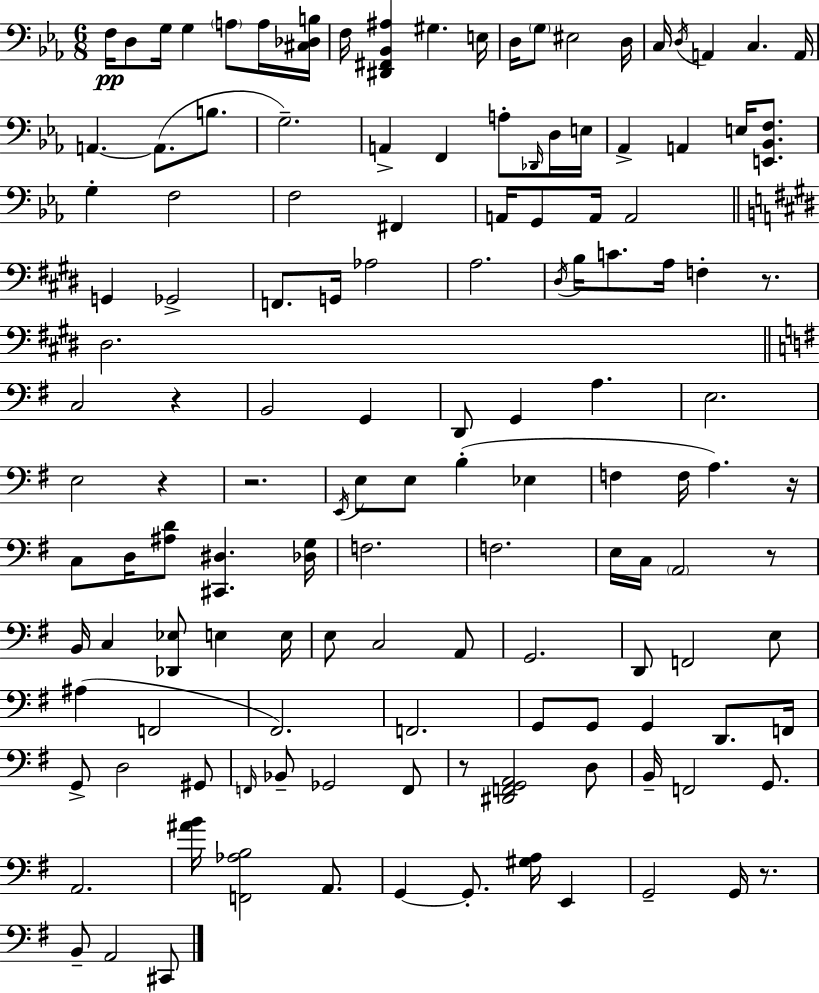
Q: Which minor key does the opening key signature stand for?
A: C minor